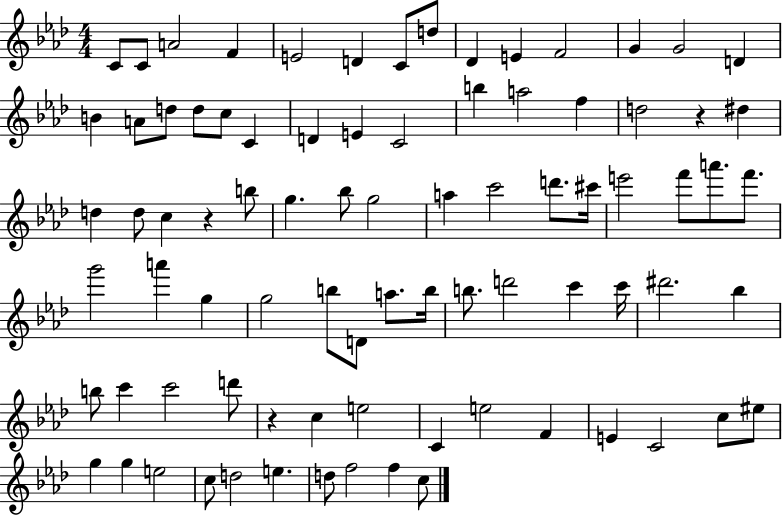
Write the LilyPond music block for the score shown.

{
  \clef treble
  \numericTimeSignature
  \time 4/4
  \key aes \major
  c'8 c'8 a'2 f'4 | e'2 d'4 c'8 d''8 | des'4 e'4 f'2 | g'4 g'2 d'4 | \break b'4 a'8 d''8 d''8 c''8 c'4 | d'4 e'4 c'2 | b''4 a''2 f''4 | d''2 r4 dis''4 | \break d''4 d''8 c''4 r4 b''8 | g''4. bes''8 g''2 | a''4 c'''2 d'''8. cis'''16 | e'''2 f'''8 a'''8. f'''8. | \break g'''2 a'''4 g''4 | g''2 b''8 d'8 a''8. b''16 | b''8. d'''2 c'''4 c'''16 | dis'''2. bes''4 | \break b''8 c'''4 c'''2 d'''8 | r4 c''4 e''2 | c'4 e''2 f'4 | e'4 c'2 c''8 eis''8 | \break g''4 g''4 e''2 | c''8 d''2 e''4. | d''8 f''2 f''4 c''8 | \bar "|."
}